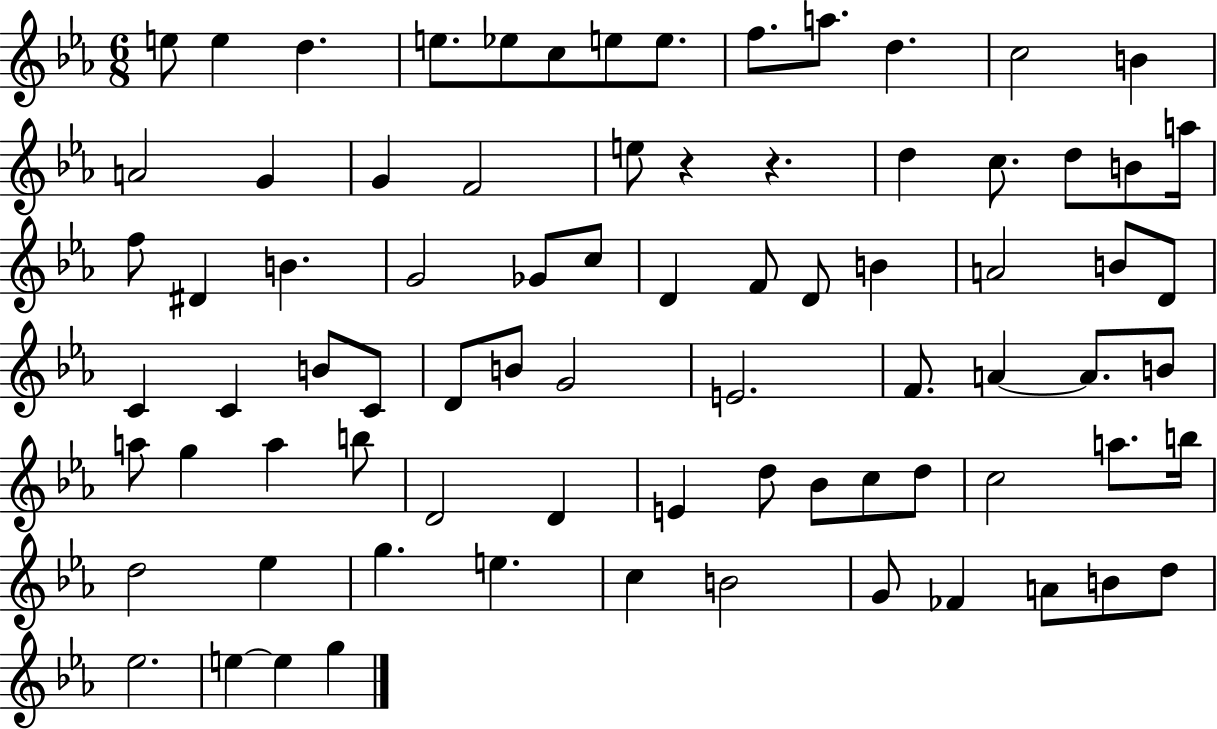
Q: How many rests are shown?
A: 2